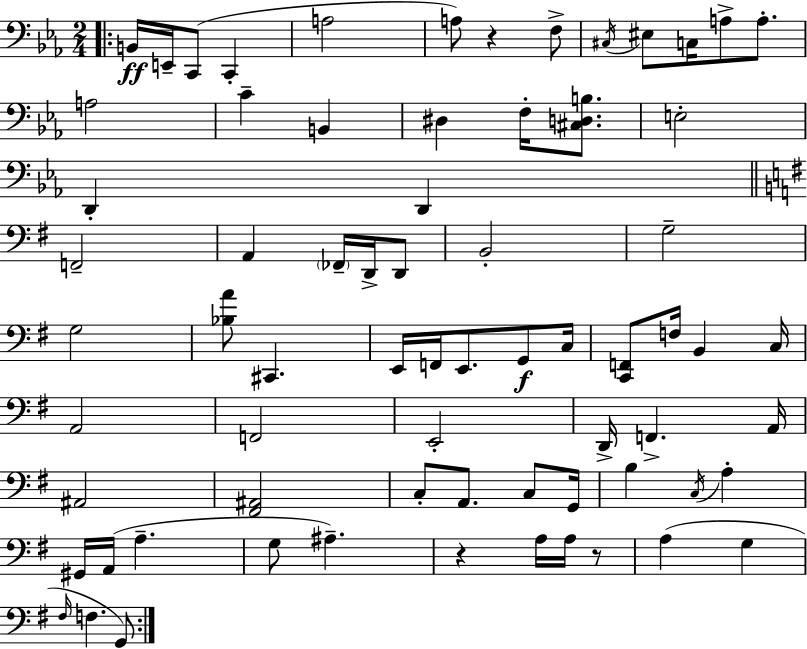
X:1
T:
M:2/4
L:1/8
K:Cm clef=bass
|: !ff!=B,,/2 !tenuto!=E,,/2 (C,, .C,,2 | =A,4 | =A,) z2 !accent!F, | {/^C,/2} ^E, =C,/2 !accent!=A, .=A,3/2 |
=A,4 | !tenuto!C2 =B,,2 | ^D,2 .F,/2 [^C,=D,=B,]3/2 | .=E,4 |
.D,,2 D,,2 ||
K:G clef=bass
!tenuto!=F,,4 | A,,2 !tenuto!_F,,/2 !accent!D,,/2 D,, | .B,,4 | !tenuto!G,4 |
G,4 | [_B,A] ^C,,3 | E,,/2 =F,,/2 E,,3/2 !f!G,, C,/2 | [C,,=F,,] =F,/2 B,,2 C,/2 |
A,,4 | =F,,4 | .E,,4 | !accent!D,,/2 !accent!=F,,3 A,,/2 |
^A,,4 | [F,,^A,,]4 | .C, A,,3/2 C, G,,/2 | B,2 {/C,/2} .A,2 |
^G,,/2 (A,,/2 !tenuto!A,3 | G, !tenuto!^A,3) | z2 A,/2 A,/2 z | (A,2 G,2 |
{F,/2} =F,3 G,,) :|